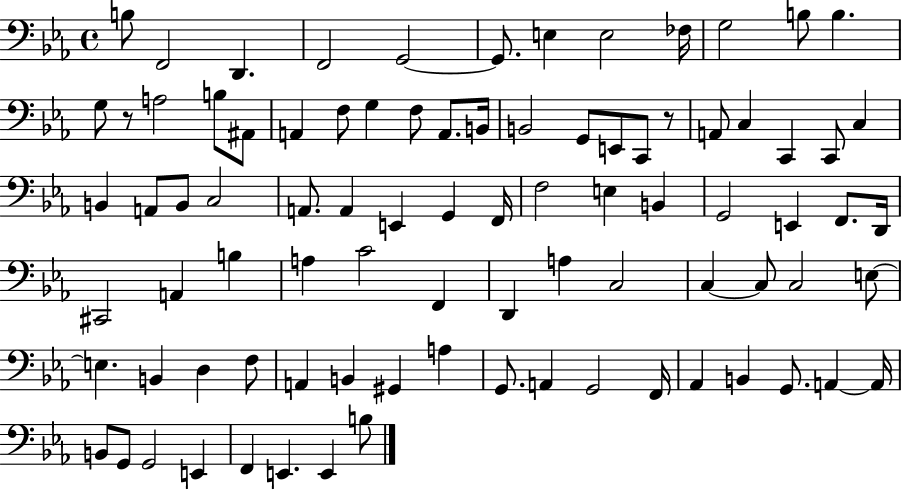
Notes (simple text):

B3/e F2/h D2/q. F2/h G2/h G2/e. E3/q E3/h Fb3/s G3/h B3/e B3/q. G3/e R/e A3/h B3/e A#2/e A2/q F3/e G3/q F3/e A2/e. B2/s B2/h G2/e E2/e C2/e R/e A2/e C3/q C2/q C2/e C3/q B2/q A2/e B2/e C3/h A2/e. A2/q E2/q G2/q F2/s F3/h E3/q B2/q G2/h E2/q F2/e. D2/s C#2/h A2/q B3/q A3/q C4/h F2/q D2/q A3/q C3/h C3/q C3/e C3/h E3/e E3/q. B2/q D3/q F3/e A2/q B2/q G#2/q A3/q G2/e. A2/q G2/h F2/s Ab2/q B2/q G2/e. A2/q A2/s B2/e G2/e G2/h E2/q F2/q E2/q. E2/q B3/e